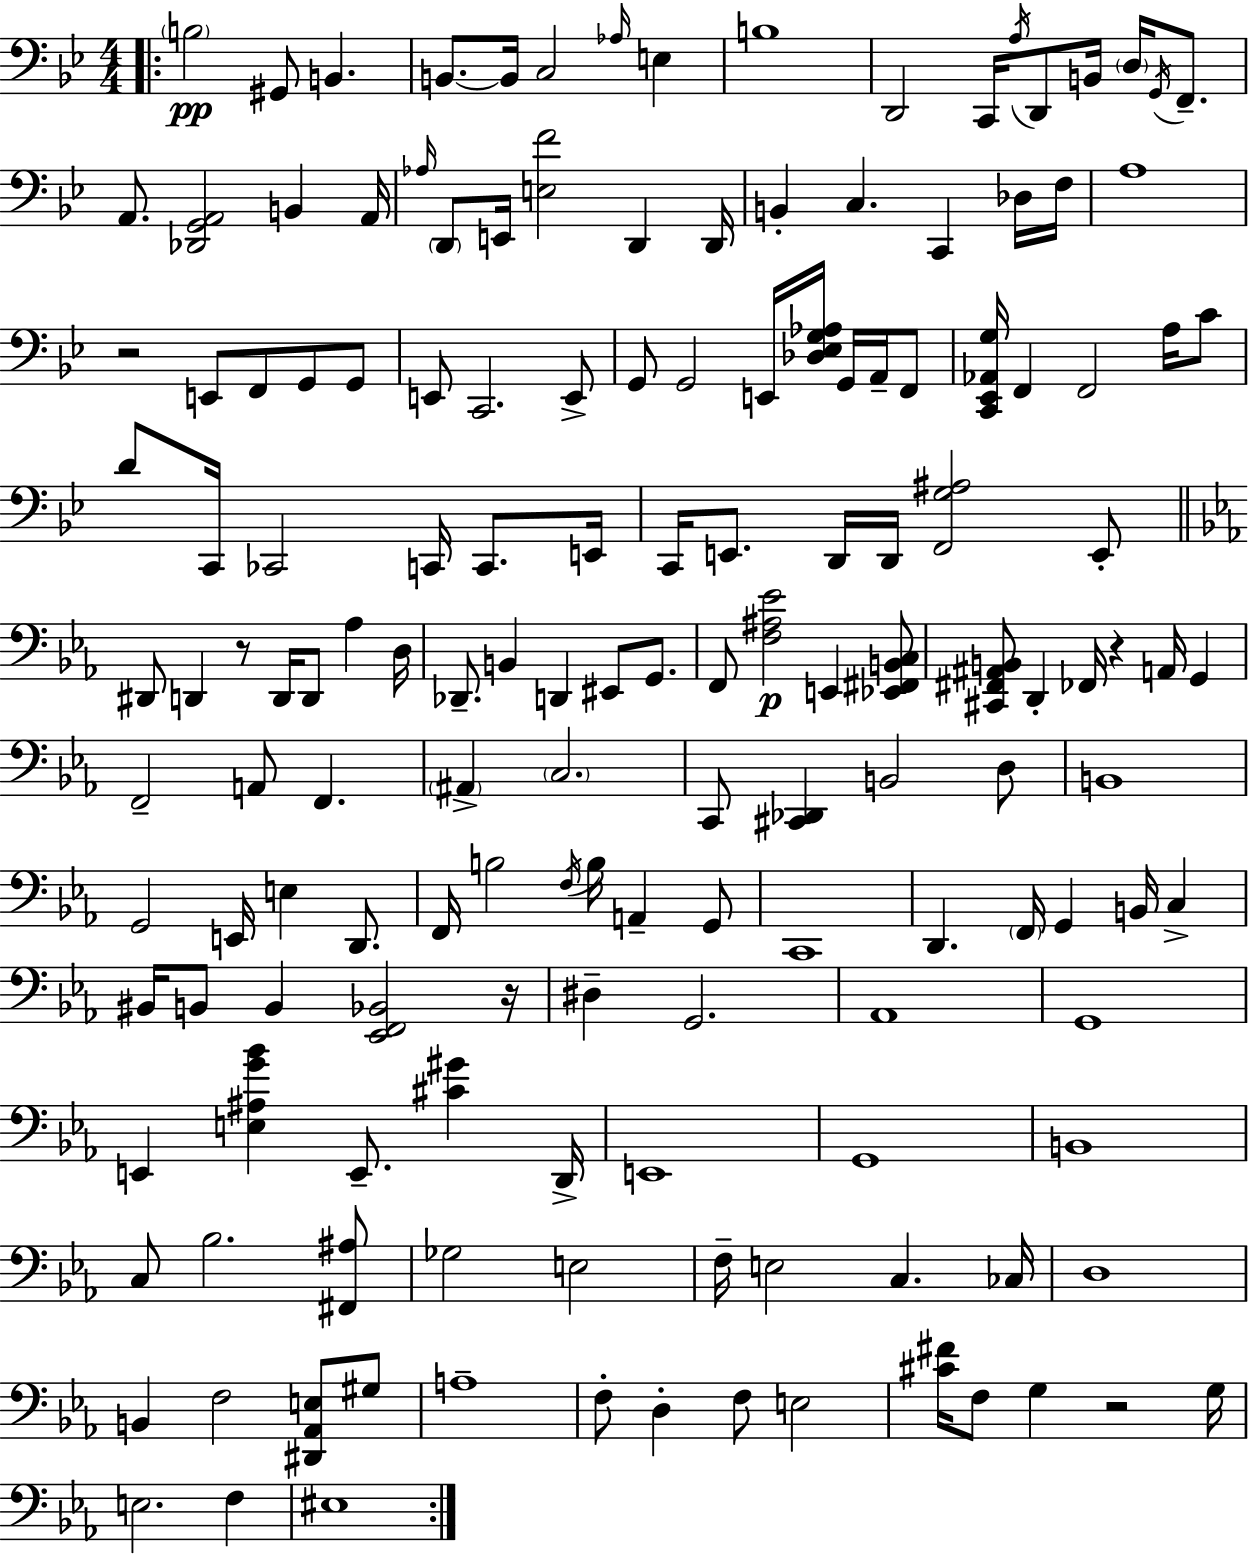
X:1
T:
M:4/4
L:1/8
K:Gm clef=bass
|: !pp!=B,4 ^G,, =B,,3 | =B,,3/2- =B,,/2 C,4 {_A,/2} =E,2 | =B,8 | D,,4 C,,/2 {/A,/2} D,, =B,,/2 D,/2 {/G,,/2} !tenuto!F,,3/2 |
A,,3/2 [_D,,G,,A,,]4 =B,,2 A,,/2 | {_A,/2} D,, =E,,/2 [=E,F]4 D,,2 D,,/2 | .=B,,2 C,3 C,,2 _D,/2 F,/2 | A,8 |
z4 =E,, F,, G,, G,, | =E,, C,,6 !accent!=E,, | G,, G,,4 =E,,/2 [_D,_E,G,_A,]/2 G,,/2 !tenuto!=A,,/2 F,, | [C,,E,,_A,,G,]/2 F,,2 F,,4 =A,/2 C |
D C,,/2 _C,,4 =C,,/2 =C,,3/2 =E,,/2 | C,,/2 =E,,3/2 D,,/2 D,,/2 [F,,G,^A,]4 .=E,, ||
K:Eb clef=bass
^D,, =D,,2 z =D,,/2 =D,, A,2 =D,/2 | !tenuto!_D,,3/2 =B,,2 =D,,2 ^E,, G,,3/2 | F,, !p![F,^A,E]4 =E,,2 [_E,,^F,,=B,,C,] | [^C,,^F,,^A,,=B,,] .D,,2 _F,,/2 z2 =A,,/2 G,,2 |
!tenuto!F,,4 =A,, F,,3 | !accent!^A,,2 C,6 | C,, [^C,,_D,,]2 =B,,4 =D, | =B,,8 |
G,,4 =E,,/2 =E,2 D,,3/2 | F,,/2 =B,4 {/F,/2} =B,/2 !tenuto!=A,,2 G,, | C,,8 | D,,3 F,,/2 G,,2 =B,,/2 !accent!C,2 |
^B,,/2 =B,, =B,,2 [E,,F,,_B,,]4 z/2 | !tenuto!^D,2 G,,6 | A,,8 | G,,8 |
=E,,2 [=E,^A,GB]2 !tenuto!=E,,3/2 [^C^G]2 !accent!D,,/2 | =E,,8 | G,,8 | =B,,8 |
C, B,6 [^F,,^A,] | _G,4 =E,4 | !tenuto!F,/2 =E,4 C,3 _C,/2 | D,8 |
=B,,2 F,4 [^D,,A,,=E,] ^G, | !tenuto!=A,8 | .F, .D,2 F, =E,4 | [^C^F]/2 =F, G,2 z4 G,/2 |
=E,6 F,2 | ^E,8 :|